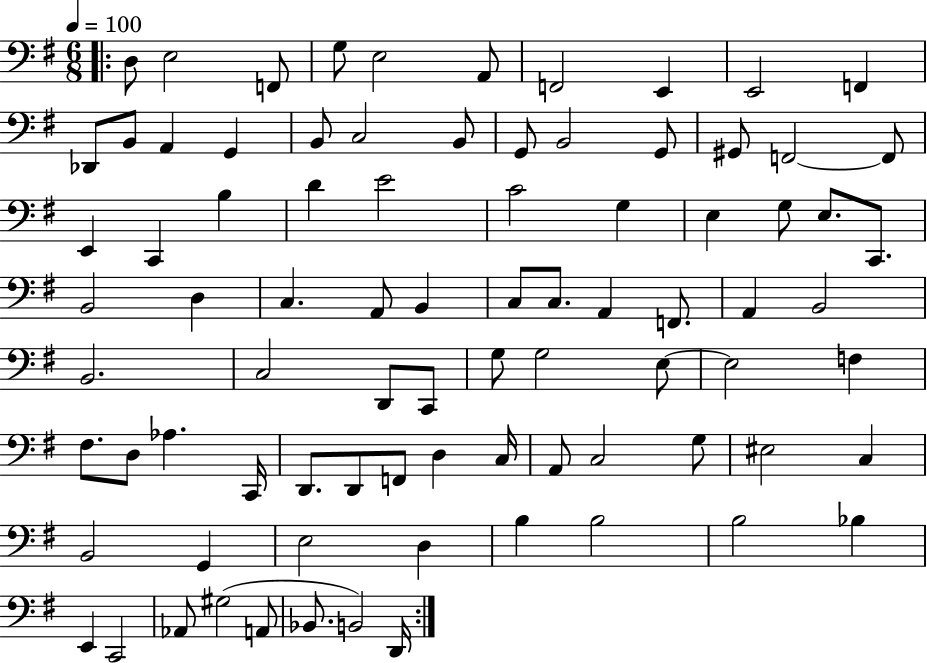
X:1
T:
M:6/8
L:1/8
Q:1/4=100
K:G clef=bass
|: D, E,4 =F,, | G, E,4 A,, | =F,,4 E,,2 | E,,4 =F,,2 |
_D,, B,, A,,2 G,,2 | B,, C,4 B,, | G,, B,,4 G,, | ^G,, =F,,4- =F,, |
E,,2 C,,2 B,2 | D2 E4 | C4 G,2 | E,2 G, E,3/2 C,,3/2 |
B,,4 D,2 | C,3 A,, B,,2 | C, C,3/2 A,,2 =F,,3/2 | A,,2 B,,4 |
B,,6 | C,4 D,, C,, | G, G,4 E,- | E,4 =F,2 |
F,3/2 D, _A,3 C,,/2 | D,,3/2 D,, =F,, D,2 C,/2 | A,, C,4 G, | ^E,4 C,2 |
B,,4 G,,2 | E,4 D,2 | B,2 B,4 | B,4 _B,2 |
E,,2 C,,4 | _A,, (^G,4 =A,, | _B,,3/2 =B,,4) D,,/2 :|